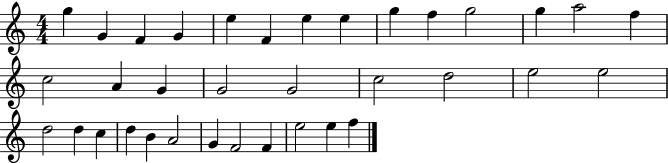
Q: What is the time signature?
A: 4/4